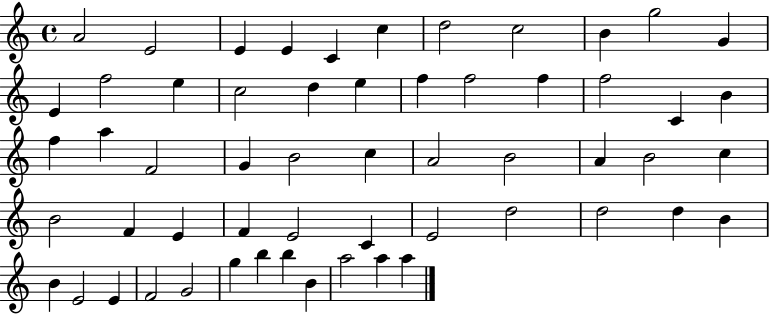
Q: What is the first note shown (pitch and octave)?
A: A4